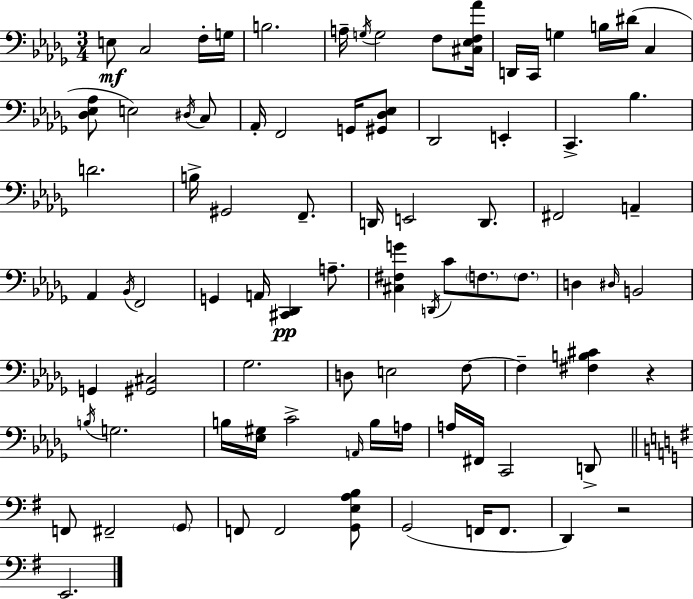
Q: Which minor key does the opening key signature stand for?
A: Bb minor